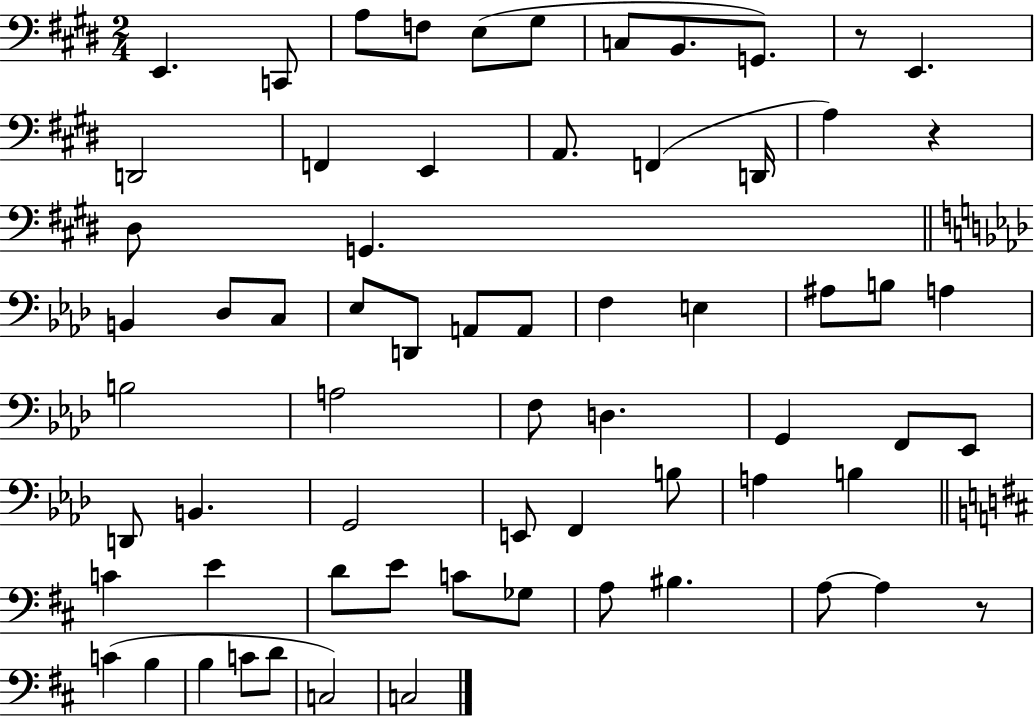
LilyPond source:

{
  \clef bass
  \numericTimeSignature
  \time 2/4
  \key e \major
  e,4. c,8 | a8 f8 e8( gis8 | c8 b,8. g,8.) | r8 e,4. | \break d,2 | f,4 e,4 | a,8. f,4( d,16 | a4) r4 | \break dis8 g,4. | \bar "||" \break \key f \minor b,4 des8 c8 | ees8 d,8 a,8 a,8 | f4 e4 | ais8 b8 a4 | \break b2 | a2 | f8 d4. | g,4 f,8 ees,8 | \break d,8 b,4. | g,2 | e,8 f,4 b8 | a4 b4 | \break \bar "||" \break \key d \major c'4 e'4 | d'8 e'8 c'8 ges8 | a8 bis4. | a8~ a4 r8 | \break c'4( b4 | b4 c'8 d'8 | c2) | c2 | \break \bar "|."
}